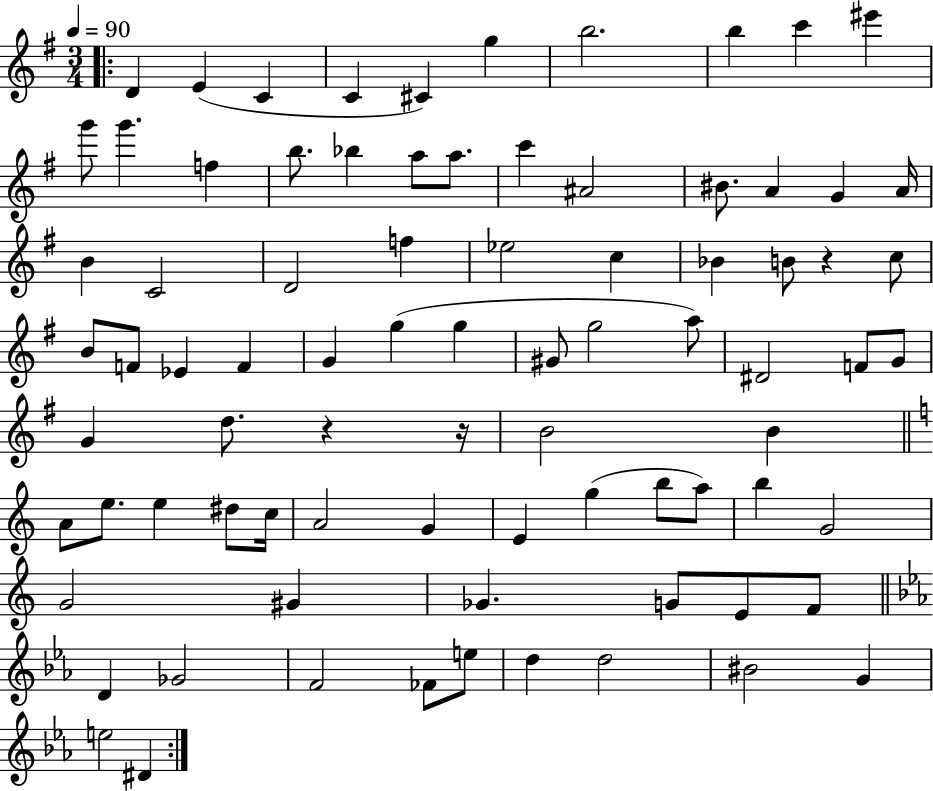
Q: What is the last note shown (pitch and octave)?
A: D#4